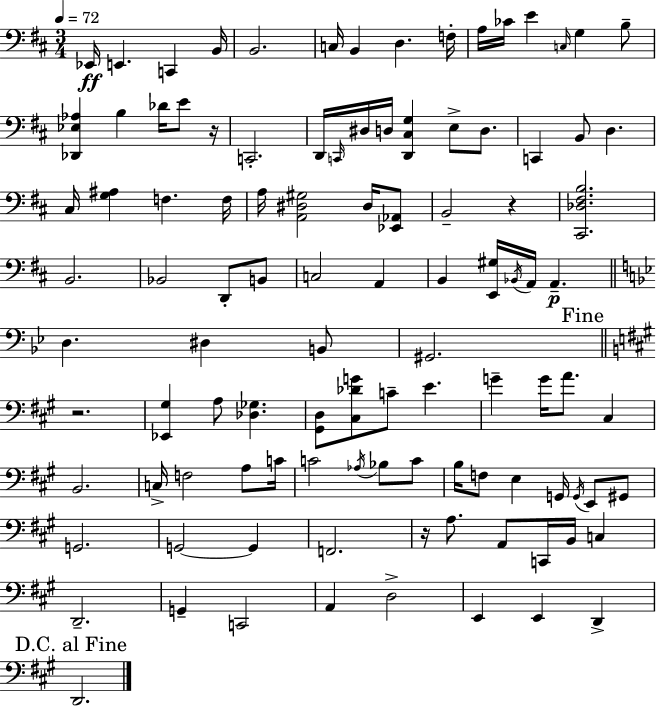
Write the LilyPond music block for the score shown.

{
  \clef bass
  \numericTimeSignature
  \time 3/4
  \key d \major
  \tempo 4 = 72
  ees,16\ff e,4. c,4 b,16 | b,2. | c16 b,4 d4. f16-. | a16 ces'16 e'4 \grace { c16 } g4 b8-- | \break <des, ees aes>4 b4 des'16 e'8 r16 | c,2.-. | d,16 \grace { c,16 } dis16 d16 <d, cis g>4 e8-> d8. | c,4 b,8 d4. | \break cis16 <g ais>4 f4. f16 | a16 <a, dis gis>2 dis16 <ees, aes,>8 | b,2-- r4 | <cis, des fis b>2. | \break b,2. | bes,2 d,8-. b,8 | c2 a,4 | b,4 <e, gis>16 \acciaccatura { bes,16 } a,16 a,4.--\p | \break \bar "||" \break \key bes \major d4. dis4 b,8 | gis,2. | \once \override Score.RehearsalMark.break-visibility = #begin-of-line-invisible \once \override Score.RehearsalMark.self-alignment-X = #RIGHT \mark "Fine" \bar "||" \break \key a \major r2. | <ees, gis>4 a8 <des ges>4. | <gis, d>8 <cis des' g'>8 c'8-- e'4. | g'4-- g'16 a'8. cis4 | \break b,2. | c16-> f2 a8 c'16 | c'2 \acciaccatura { aes16 } bes8 c'8 | b16 f8 e4 g,16 \acciaccatura { g,16 } e,8 gis,8 | \break g,2. | g,2~ g,4 | f,2. | r16 a8. a,8 c,16 b,16 c4 | \break d,2.-- | g,4-- c,2 | a,4 d2-> | e,4 e,4 d,4-> | \break d,2. | \once \override Score.RehearsalMark.break-visibility = #begin-of-line-invisible \once \override Score.RehearsalMark.self-alignment-X = #RIGHT \mark "D.C. al Fine" \bar "|."
}